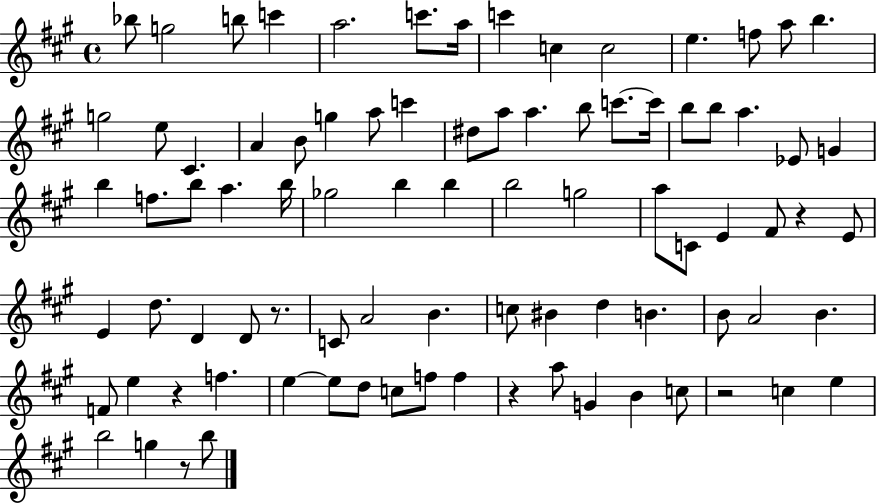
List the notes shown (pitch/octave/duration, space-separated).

Bb5/e G5/h B5/e C6/q A5/h. C6/e. A5/s C6/q C5/q C5/h E5/q. F5/e A5/e B5/q. G5/h E5/e C#4/q. A4/q B4/e G5/q A5/e C6/q D#5/e A5/e A5/q. B5/e C6/e. C6/s B5/e B5/e A5/q. Eb4/e G4/q B5/q F5/e. B5/e A5/q. B5/s Gb5/h B5/q B5/q B5/h G5/h A5/e C4/e E4/q F#4/e R/q E4/e E4/q D5/e. D4/q D4/e R/e. C4/e A4/h B4/q. C5/e B#4/q D5/q B4/q. B4/e A4/h B4/q. F4/e E5/q R/q F5/q. E5/q E5/e D5/e C5/e F5/e F5/q R/q A5/e G4/q B4/q C5/e R/h C5/q E5/q B5/h G5/q R/e B5/e